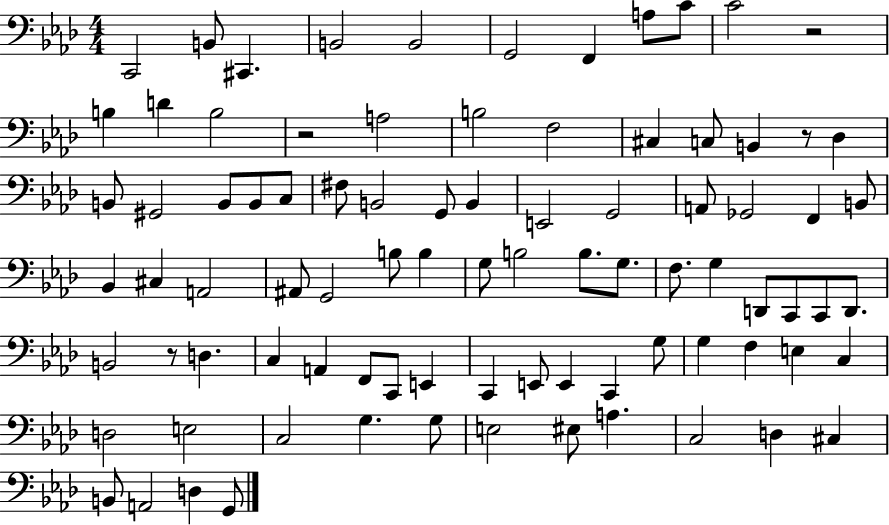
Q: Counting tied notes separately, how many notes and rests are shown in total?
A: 87